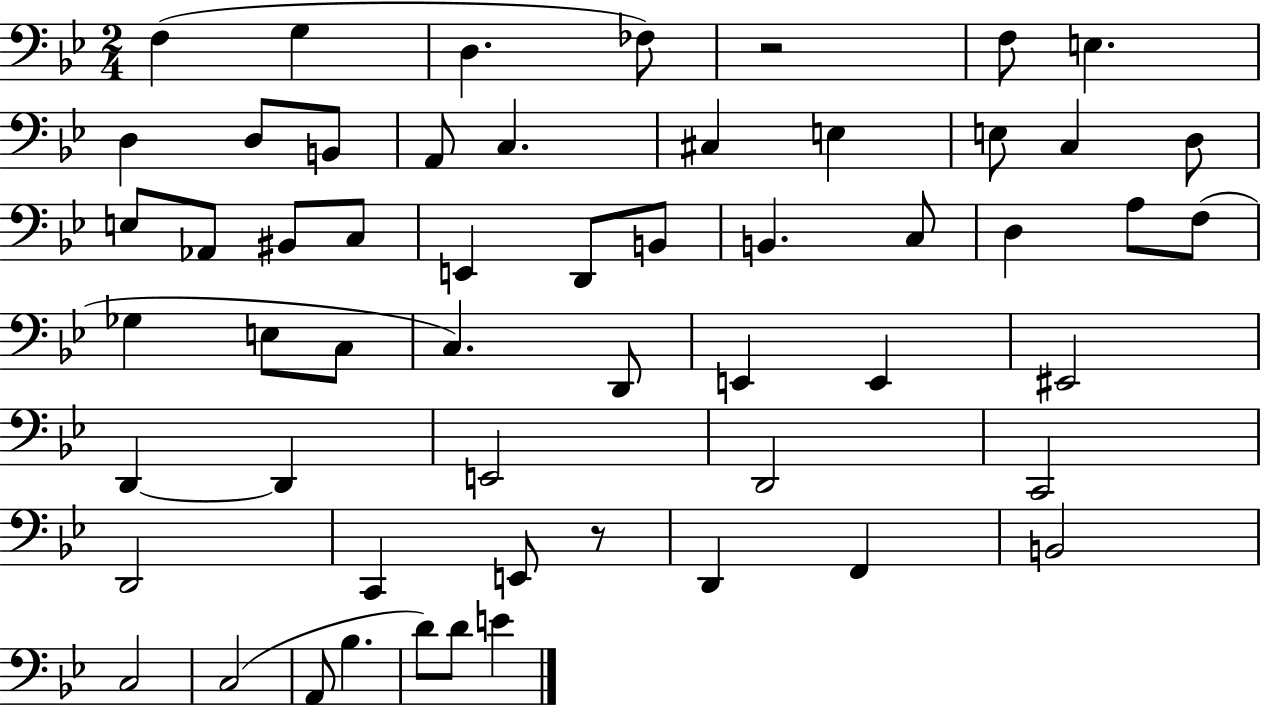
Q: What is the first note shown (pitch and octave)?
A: F3